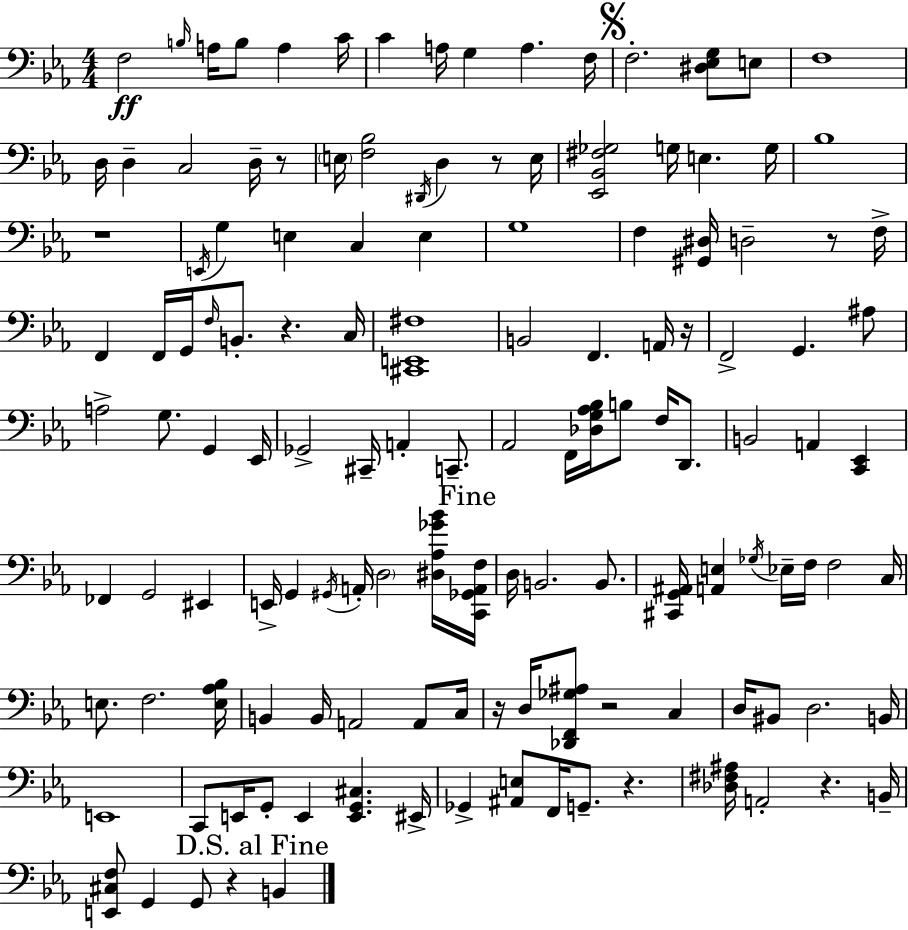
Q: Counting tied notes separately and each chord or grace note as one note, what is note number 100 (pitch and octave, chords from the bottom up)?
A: C3